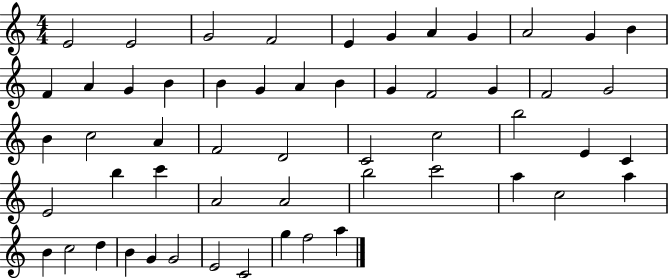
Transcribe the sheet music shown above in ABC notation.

X:1
T:
M:4/4
L:1/8
K:C
E4 E4 | G4 F4 | E2 G2 A2 G2 | A4 G2 B2 |
F2 A2 G2 B2 | B2 G2 A2 B2 | G2 F4 G2 | F4 G4 |
B2 c4 A2 | F4 D4 | C4 c4 | b4 E2 C2 |
E4 b2 c'2 | A4 A4 | b4 c'4 | a2 c4 a2 |
B2 c4 d2 | B2 G2 G4 | E4 C4 | g2 f4 a2 |]